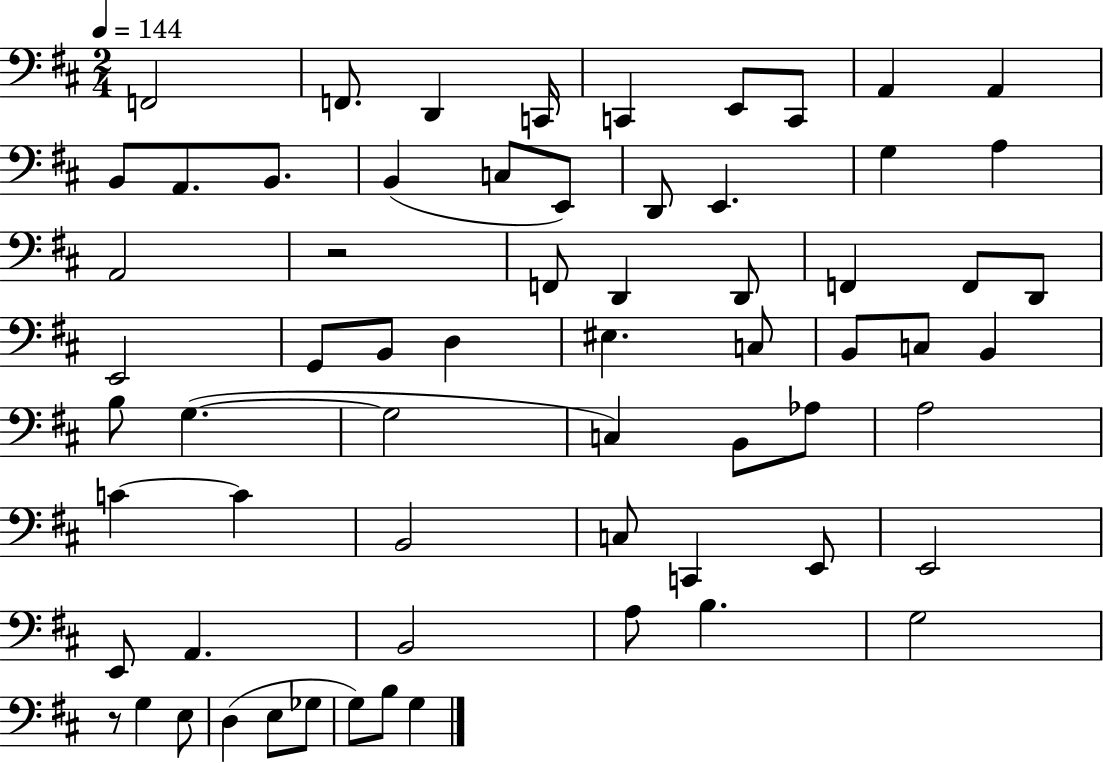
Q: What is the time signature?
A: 2/4